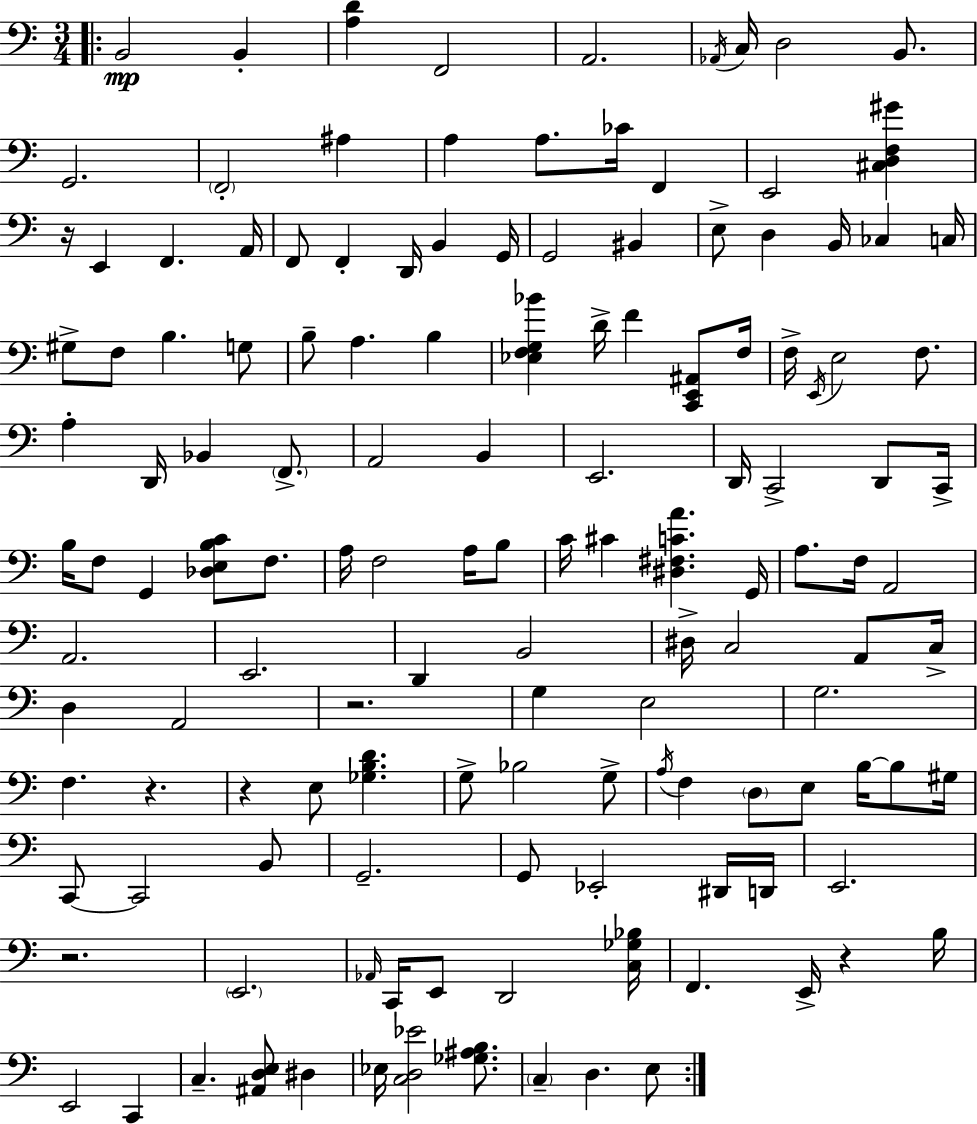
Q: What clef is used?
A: bass